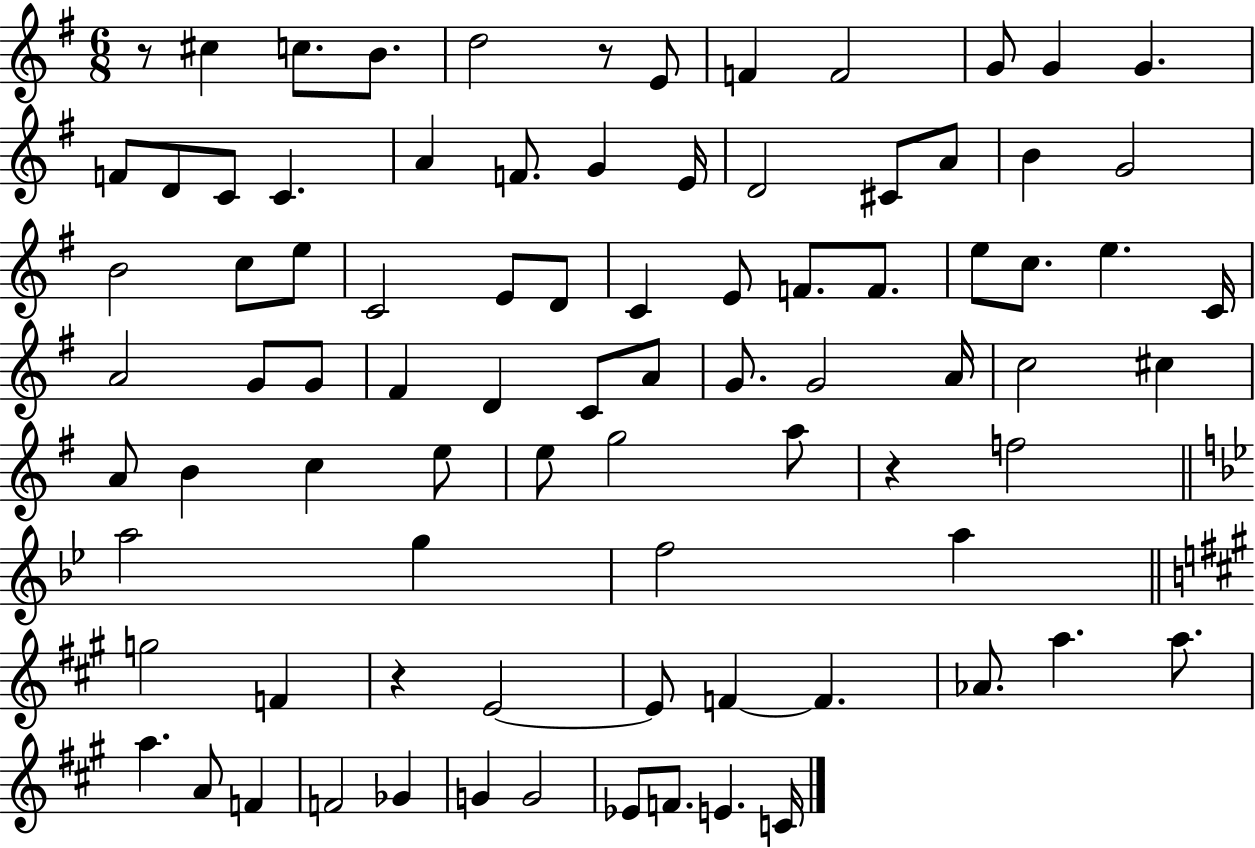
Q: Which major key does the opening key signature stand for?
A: G major